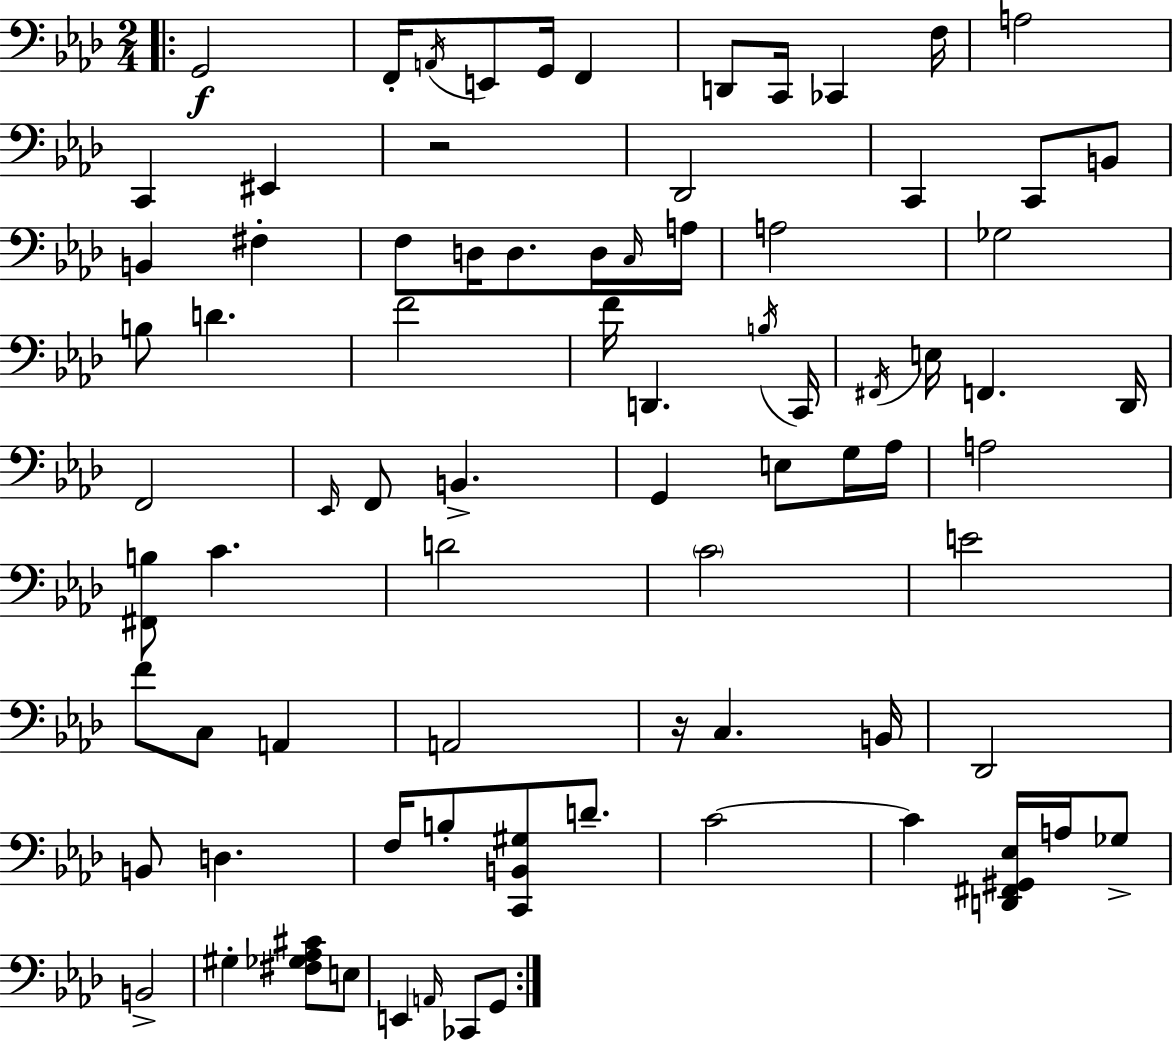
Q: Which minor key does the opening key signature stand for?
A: F minor